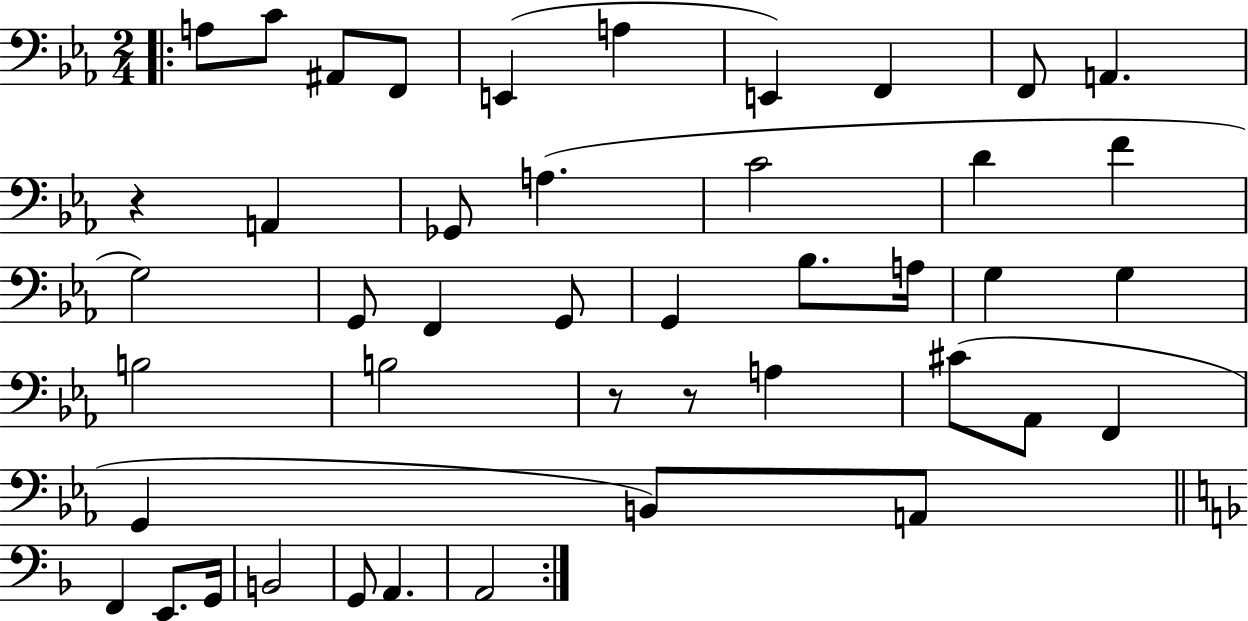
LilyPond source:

{
  \clef bass
  \numericTimeSignature
  \time 2/4
  \key ees \major
  \repeat volta 2 { \bar ".|:" a8 c'8 ais,8 f,8 | e,4( a4 | e,4) f,4 | f,8 a,4. | \break r4 a,4 | ges,8 a4.( | c'2 | d'4 f'4 | \break g2) | g,8 f,4 g,8 | g,4 bes8. a16 | g4 g4 | \break b2 | b2 | r8 r8 a4 | cis'8( aes,8 f,4 | \break g,4 b,8) a,8 | \bar "||" \break \key f \major f,4 e,8. g,16 | b,2 | g,8 a,4. | a,2 | \break }
}